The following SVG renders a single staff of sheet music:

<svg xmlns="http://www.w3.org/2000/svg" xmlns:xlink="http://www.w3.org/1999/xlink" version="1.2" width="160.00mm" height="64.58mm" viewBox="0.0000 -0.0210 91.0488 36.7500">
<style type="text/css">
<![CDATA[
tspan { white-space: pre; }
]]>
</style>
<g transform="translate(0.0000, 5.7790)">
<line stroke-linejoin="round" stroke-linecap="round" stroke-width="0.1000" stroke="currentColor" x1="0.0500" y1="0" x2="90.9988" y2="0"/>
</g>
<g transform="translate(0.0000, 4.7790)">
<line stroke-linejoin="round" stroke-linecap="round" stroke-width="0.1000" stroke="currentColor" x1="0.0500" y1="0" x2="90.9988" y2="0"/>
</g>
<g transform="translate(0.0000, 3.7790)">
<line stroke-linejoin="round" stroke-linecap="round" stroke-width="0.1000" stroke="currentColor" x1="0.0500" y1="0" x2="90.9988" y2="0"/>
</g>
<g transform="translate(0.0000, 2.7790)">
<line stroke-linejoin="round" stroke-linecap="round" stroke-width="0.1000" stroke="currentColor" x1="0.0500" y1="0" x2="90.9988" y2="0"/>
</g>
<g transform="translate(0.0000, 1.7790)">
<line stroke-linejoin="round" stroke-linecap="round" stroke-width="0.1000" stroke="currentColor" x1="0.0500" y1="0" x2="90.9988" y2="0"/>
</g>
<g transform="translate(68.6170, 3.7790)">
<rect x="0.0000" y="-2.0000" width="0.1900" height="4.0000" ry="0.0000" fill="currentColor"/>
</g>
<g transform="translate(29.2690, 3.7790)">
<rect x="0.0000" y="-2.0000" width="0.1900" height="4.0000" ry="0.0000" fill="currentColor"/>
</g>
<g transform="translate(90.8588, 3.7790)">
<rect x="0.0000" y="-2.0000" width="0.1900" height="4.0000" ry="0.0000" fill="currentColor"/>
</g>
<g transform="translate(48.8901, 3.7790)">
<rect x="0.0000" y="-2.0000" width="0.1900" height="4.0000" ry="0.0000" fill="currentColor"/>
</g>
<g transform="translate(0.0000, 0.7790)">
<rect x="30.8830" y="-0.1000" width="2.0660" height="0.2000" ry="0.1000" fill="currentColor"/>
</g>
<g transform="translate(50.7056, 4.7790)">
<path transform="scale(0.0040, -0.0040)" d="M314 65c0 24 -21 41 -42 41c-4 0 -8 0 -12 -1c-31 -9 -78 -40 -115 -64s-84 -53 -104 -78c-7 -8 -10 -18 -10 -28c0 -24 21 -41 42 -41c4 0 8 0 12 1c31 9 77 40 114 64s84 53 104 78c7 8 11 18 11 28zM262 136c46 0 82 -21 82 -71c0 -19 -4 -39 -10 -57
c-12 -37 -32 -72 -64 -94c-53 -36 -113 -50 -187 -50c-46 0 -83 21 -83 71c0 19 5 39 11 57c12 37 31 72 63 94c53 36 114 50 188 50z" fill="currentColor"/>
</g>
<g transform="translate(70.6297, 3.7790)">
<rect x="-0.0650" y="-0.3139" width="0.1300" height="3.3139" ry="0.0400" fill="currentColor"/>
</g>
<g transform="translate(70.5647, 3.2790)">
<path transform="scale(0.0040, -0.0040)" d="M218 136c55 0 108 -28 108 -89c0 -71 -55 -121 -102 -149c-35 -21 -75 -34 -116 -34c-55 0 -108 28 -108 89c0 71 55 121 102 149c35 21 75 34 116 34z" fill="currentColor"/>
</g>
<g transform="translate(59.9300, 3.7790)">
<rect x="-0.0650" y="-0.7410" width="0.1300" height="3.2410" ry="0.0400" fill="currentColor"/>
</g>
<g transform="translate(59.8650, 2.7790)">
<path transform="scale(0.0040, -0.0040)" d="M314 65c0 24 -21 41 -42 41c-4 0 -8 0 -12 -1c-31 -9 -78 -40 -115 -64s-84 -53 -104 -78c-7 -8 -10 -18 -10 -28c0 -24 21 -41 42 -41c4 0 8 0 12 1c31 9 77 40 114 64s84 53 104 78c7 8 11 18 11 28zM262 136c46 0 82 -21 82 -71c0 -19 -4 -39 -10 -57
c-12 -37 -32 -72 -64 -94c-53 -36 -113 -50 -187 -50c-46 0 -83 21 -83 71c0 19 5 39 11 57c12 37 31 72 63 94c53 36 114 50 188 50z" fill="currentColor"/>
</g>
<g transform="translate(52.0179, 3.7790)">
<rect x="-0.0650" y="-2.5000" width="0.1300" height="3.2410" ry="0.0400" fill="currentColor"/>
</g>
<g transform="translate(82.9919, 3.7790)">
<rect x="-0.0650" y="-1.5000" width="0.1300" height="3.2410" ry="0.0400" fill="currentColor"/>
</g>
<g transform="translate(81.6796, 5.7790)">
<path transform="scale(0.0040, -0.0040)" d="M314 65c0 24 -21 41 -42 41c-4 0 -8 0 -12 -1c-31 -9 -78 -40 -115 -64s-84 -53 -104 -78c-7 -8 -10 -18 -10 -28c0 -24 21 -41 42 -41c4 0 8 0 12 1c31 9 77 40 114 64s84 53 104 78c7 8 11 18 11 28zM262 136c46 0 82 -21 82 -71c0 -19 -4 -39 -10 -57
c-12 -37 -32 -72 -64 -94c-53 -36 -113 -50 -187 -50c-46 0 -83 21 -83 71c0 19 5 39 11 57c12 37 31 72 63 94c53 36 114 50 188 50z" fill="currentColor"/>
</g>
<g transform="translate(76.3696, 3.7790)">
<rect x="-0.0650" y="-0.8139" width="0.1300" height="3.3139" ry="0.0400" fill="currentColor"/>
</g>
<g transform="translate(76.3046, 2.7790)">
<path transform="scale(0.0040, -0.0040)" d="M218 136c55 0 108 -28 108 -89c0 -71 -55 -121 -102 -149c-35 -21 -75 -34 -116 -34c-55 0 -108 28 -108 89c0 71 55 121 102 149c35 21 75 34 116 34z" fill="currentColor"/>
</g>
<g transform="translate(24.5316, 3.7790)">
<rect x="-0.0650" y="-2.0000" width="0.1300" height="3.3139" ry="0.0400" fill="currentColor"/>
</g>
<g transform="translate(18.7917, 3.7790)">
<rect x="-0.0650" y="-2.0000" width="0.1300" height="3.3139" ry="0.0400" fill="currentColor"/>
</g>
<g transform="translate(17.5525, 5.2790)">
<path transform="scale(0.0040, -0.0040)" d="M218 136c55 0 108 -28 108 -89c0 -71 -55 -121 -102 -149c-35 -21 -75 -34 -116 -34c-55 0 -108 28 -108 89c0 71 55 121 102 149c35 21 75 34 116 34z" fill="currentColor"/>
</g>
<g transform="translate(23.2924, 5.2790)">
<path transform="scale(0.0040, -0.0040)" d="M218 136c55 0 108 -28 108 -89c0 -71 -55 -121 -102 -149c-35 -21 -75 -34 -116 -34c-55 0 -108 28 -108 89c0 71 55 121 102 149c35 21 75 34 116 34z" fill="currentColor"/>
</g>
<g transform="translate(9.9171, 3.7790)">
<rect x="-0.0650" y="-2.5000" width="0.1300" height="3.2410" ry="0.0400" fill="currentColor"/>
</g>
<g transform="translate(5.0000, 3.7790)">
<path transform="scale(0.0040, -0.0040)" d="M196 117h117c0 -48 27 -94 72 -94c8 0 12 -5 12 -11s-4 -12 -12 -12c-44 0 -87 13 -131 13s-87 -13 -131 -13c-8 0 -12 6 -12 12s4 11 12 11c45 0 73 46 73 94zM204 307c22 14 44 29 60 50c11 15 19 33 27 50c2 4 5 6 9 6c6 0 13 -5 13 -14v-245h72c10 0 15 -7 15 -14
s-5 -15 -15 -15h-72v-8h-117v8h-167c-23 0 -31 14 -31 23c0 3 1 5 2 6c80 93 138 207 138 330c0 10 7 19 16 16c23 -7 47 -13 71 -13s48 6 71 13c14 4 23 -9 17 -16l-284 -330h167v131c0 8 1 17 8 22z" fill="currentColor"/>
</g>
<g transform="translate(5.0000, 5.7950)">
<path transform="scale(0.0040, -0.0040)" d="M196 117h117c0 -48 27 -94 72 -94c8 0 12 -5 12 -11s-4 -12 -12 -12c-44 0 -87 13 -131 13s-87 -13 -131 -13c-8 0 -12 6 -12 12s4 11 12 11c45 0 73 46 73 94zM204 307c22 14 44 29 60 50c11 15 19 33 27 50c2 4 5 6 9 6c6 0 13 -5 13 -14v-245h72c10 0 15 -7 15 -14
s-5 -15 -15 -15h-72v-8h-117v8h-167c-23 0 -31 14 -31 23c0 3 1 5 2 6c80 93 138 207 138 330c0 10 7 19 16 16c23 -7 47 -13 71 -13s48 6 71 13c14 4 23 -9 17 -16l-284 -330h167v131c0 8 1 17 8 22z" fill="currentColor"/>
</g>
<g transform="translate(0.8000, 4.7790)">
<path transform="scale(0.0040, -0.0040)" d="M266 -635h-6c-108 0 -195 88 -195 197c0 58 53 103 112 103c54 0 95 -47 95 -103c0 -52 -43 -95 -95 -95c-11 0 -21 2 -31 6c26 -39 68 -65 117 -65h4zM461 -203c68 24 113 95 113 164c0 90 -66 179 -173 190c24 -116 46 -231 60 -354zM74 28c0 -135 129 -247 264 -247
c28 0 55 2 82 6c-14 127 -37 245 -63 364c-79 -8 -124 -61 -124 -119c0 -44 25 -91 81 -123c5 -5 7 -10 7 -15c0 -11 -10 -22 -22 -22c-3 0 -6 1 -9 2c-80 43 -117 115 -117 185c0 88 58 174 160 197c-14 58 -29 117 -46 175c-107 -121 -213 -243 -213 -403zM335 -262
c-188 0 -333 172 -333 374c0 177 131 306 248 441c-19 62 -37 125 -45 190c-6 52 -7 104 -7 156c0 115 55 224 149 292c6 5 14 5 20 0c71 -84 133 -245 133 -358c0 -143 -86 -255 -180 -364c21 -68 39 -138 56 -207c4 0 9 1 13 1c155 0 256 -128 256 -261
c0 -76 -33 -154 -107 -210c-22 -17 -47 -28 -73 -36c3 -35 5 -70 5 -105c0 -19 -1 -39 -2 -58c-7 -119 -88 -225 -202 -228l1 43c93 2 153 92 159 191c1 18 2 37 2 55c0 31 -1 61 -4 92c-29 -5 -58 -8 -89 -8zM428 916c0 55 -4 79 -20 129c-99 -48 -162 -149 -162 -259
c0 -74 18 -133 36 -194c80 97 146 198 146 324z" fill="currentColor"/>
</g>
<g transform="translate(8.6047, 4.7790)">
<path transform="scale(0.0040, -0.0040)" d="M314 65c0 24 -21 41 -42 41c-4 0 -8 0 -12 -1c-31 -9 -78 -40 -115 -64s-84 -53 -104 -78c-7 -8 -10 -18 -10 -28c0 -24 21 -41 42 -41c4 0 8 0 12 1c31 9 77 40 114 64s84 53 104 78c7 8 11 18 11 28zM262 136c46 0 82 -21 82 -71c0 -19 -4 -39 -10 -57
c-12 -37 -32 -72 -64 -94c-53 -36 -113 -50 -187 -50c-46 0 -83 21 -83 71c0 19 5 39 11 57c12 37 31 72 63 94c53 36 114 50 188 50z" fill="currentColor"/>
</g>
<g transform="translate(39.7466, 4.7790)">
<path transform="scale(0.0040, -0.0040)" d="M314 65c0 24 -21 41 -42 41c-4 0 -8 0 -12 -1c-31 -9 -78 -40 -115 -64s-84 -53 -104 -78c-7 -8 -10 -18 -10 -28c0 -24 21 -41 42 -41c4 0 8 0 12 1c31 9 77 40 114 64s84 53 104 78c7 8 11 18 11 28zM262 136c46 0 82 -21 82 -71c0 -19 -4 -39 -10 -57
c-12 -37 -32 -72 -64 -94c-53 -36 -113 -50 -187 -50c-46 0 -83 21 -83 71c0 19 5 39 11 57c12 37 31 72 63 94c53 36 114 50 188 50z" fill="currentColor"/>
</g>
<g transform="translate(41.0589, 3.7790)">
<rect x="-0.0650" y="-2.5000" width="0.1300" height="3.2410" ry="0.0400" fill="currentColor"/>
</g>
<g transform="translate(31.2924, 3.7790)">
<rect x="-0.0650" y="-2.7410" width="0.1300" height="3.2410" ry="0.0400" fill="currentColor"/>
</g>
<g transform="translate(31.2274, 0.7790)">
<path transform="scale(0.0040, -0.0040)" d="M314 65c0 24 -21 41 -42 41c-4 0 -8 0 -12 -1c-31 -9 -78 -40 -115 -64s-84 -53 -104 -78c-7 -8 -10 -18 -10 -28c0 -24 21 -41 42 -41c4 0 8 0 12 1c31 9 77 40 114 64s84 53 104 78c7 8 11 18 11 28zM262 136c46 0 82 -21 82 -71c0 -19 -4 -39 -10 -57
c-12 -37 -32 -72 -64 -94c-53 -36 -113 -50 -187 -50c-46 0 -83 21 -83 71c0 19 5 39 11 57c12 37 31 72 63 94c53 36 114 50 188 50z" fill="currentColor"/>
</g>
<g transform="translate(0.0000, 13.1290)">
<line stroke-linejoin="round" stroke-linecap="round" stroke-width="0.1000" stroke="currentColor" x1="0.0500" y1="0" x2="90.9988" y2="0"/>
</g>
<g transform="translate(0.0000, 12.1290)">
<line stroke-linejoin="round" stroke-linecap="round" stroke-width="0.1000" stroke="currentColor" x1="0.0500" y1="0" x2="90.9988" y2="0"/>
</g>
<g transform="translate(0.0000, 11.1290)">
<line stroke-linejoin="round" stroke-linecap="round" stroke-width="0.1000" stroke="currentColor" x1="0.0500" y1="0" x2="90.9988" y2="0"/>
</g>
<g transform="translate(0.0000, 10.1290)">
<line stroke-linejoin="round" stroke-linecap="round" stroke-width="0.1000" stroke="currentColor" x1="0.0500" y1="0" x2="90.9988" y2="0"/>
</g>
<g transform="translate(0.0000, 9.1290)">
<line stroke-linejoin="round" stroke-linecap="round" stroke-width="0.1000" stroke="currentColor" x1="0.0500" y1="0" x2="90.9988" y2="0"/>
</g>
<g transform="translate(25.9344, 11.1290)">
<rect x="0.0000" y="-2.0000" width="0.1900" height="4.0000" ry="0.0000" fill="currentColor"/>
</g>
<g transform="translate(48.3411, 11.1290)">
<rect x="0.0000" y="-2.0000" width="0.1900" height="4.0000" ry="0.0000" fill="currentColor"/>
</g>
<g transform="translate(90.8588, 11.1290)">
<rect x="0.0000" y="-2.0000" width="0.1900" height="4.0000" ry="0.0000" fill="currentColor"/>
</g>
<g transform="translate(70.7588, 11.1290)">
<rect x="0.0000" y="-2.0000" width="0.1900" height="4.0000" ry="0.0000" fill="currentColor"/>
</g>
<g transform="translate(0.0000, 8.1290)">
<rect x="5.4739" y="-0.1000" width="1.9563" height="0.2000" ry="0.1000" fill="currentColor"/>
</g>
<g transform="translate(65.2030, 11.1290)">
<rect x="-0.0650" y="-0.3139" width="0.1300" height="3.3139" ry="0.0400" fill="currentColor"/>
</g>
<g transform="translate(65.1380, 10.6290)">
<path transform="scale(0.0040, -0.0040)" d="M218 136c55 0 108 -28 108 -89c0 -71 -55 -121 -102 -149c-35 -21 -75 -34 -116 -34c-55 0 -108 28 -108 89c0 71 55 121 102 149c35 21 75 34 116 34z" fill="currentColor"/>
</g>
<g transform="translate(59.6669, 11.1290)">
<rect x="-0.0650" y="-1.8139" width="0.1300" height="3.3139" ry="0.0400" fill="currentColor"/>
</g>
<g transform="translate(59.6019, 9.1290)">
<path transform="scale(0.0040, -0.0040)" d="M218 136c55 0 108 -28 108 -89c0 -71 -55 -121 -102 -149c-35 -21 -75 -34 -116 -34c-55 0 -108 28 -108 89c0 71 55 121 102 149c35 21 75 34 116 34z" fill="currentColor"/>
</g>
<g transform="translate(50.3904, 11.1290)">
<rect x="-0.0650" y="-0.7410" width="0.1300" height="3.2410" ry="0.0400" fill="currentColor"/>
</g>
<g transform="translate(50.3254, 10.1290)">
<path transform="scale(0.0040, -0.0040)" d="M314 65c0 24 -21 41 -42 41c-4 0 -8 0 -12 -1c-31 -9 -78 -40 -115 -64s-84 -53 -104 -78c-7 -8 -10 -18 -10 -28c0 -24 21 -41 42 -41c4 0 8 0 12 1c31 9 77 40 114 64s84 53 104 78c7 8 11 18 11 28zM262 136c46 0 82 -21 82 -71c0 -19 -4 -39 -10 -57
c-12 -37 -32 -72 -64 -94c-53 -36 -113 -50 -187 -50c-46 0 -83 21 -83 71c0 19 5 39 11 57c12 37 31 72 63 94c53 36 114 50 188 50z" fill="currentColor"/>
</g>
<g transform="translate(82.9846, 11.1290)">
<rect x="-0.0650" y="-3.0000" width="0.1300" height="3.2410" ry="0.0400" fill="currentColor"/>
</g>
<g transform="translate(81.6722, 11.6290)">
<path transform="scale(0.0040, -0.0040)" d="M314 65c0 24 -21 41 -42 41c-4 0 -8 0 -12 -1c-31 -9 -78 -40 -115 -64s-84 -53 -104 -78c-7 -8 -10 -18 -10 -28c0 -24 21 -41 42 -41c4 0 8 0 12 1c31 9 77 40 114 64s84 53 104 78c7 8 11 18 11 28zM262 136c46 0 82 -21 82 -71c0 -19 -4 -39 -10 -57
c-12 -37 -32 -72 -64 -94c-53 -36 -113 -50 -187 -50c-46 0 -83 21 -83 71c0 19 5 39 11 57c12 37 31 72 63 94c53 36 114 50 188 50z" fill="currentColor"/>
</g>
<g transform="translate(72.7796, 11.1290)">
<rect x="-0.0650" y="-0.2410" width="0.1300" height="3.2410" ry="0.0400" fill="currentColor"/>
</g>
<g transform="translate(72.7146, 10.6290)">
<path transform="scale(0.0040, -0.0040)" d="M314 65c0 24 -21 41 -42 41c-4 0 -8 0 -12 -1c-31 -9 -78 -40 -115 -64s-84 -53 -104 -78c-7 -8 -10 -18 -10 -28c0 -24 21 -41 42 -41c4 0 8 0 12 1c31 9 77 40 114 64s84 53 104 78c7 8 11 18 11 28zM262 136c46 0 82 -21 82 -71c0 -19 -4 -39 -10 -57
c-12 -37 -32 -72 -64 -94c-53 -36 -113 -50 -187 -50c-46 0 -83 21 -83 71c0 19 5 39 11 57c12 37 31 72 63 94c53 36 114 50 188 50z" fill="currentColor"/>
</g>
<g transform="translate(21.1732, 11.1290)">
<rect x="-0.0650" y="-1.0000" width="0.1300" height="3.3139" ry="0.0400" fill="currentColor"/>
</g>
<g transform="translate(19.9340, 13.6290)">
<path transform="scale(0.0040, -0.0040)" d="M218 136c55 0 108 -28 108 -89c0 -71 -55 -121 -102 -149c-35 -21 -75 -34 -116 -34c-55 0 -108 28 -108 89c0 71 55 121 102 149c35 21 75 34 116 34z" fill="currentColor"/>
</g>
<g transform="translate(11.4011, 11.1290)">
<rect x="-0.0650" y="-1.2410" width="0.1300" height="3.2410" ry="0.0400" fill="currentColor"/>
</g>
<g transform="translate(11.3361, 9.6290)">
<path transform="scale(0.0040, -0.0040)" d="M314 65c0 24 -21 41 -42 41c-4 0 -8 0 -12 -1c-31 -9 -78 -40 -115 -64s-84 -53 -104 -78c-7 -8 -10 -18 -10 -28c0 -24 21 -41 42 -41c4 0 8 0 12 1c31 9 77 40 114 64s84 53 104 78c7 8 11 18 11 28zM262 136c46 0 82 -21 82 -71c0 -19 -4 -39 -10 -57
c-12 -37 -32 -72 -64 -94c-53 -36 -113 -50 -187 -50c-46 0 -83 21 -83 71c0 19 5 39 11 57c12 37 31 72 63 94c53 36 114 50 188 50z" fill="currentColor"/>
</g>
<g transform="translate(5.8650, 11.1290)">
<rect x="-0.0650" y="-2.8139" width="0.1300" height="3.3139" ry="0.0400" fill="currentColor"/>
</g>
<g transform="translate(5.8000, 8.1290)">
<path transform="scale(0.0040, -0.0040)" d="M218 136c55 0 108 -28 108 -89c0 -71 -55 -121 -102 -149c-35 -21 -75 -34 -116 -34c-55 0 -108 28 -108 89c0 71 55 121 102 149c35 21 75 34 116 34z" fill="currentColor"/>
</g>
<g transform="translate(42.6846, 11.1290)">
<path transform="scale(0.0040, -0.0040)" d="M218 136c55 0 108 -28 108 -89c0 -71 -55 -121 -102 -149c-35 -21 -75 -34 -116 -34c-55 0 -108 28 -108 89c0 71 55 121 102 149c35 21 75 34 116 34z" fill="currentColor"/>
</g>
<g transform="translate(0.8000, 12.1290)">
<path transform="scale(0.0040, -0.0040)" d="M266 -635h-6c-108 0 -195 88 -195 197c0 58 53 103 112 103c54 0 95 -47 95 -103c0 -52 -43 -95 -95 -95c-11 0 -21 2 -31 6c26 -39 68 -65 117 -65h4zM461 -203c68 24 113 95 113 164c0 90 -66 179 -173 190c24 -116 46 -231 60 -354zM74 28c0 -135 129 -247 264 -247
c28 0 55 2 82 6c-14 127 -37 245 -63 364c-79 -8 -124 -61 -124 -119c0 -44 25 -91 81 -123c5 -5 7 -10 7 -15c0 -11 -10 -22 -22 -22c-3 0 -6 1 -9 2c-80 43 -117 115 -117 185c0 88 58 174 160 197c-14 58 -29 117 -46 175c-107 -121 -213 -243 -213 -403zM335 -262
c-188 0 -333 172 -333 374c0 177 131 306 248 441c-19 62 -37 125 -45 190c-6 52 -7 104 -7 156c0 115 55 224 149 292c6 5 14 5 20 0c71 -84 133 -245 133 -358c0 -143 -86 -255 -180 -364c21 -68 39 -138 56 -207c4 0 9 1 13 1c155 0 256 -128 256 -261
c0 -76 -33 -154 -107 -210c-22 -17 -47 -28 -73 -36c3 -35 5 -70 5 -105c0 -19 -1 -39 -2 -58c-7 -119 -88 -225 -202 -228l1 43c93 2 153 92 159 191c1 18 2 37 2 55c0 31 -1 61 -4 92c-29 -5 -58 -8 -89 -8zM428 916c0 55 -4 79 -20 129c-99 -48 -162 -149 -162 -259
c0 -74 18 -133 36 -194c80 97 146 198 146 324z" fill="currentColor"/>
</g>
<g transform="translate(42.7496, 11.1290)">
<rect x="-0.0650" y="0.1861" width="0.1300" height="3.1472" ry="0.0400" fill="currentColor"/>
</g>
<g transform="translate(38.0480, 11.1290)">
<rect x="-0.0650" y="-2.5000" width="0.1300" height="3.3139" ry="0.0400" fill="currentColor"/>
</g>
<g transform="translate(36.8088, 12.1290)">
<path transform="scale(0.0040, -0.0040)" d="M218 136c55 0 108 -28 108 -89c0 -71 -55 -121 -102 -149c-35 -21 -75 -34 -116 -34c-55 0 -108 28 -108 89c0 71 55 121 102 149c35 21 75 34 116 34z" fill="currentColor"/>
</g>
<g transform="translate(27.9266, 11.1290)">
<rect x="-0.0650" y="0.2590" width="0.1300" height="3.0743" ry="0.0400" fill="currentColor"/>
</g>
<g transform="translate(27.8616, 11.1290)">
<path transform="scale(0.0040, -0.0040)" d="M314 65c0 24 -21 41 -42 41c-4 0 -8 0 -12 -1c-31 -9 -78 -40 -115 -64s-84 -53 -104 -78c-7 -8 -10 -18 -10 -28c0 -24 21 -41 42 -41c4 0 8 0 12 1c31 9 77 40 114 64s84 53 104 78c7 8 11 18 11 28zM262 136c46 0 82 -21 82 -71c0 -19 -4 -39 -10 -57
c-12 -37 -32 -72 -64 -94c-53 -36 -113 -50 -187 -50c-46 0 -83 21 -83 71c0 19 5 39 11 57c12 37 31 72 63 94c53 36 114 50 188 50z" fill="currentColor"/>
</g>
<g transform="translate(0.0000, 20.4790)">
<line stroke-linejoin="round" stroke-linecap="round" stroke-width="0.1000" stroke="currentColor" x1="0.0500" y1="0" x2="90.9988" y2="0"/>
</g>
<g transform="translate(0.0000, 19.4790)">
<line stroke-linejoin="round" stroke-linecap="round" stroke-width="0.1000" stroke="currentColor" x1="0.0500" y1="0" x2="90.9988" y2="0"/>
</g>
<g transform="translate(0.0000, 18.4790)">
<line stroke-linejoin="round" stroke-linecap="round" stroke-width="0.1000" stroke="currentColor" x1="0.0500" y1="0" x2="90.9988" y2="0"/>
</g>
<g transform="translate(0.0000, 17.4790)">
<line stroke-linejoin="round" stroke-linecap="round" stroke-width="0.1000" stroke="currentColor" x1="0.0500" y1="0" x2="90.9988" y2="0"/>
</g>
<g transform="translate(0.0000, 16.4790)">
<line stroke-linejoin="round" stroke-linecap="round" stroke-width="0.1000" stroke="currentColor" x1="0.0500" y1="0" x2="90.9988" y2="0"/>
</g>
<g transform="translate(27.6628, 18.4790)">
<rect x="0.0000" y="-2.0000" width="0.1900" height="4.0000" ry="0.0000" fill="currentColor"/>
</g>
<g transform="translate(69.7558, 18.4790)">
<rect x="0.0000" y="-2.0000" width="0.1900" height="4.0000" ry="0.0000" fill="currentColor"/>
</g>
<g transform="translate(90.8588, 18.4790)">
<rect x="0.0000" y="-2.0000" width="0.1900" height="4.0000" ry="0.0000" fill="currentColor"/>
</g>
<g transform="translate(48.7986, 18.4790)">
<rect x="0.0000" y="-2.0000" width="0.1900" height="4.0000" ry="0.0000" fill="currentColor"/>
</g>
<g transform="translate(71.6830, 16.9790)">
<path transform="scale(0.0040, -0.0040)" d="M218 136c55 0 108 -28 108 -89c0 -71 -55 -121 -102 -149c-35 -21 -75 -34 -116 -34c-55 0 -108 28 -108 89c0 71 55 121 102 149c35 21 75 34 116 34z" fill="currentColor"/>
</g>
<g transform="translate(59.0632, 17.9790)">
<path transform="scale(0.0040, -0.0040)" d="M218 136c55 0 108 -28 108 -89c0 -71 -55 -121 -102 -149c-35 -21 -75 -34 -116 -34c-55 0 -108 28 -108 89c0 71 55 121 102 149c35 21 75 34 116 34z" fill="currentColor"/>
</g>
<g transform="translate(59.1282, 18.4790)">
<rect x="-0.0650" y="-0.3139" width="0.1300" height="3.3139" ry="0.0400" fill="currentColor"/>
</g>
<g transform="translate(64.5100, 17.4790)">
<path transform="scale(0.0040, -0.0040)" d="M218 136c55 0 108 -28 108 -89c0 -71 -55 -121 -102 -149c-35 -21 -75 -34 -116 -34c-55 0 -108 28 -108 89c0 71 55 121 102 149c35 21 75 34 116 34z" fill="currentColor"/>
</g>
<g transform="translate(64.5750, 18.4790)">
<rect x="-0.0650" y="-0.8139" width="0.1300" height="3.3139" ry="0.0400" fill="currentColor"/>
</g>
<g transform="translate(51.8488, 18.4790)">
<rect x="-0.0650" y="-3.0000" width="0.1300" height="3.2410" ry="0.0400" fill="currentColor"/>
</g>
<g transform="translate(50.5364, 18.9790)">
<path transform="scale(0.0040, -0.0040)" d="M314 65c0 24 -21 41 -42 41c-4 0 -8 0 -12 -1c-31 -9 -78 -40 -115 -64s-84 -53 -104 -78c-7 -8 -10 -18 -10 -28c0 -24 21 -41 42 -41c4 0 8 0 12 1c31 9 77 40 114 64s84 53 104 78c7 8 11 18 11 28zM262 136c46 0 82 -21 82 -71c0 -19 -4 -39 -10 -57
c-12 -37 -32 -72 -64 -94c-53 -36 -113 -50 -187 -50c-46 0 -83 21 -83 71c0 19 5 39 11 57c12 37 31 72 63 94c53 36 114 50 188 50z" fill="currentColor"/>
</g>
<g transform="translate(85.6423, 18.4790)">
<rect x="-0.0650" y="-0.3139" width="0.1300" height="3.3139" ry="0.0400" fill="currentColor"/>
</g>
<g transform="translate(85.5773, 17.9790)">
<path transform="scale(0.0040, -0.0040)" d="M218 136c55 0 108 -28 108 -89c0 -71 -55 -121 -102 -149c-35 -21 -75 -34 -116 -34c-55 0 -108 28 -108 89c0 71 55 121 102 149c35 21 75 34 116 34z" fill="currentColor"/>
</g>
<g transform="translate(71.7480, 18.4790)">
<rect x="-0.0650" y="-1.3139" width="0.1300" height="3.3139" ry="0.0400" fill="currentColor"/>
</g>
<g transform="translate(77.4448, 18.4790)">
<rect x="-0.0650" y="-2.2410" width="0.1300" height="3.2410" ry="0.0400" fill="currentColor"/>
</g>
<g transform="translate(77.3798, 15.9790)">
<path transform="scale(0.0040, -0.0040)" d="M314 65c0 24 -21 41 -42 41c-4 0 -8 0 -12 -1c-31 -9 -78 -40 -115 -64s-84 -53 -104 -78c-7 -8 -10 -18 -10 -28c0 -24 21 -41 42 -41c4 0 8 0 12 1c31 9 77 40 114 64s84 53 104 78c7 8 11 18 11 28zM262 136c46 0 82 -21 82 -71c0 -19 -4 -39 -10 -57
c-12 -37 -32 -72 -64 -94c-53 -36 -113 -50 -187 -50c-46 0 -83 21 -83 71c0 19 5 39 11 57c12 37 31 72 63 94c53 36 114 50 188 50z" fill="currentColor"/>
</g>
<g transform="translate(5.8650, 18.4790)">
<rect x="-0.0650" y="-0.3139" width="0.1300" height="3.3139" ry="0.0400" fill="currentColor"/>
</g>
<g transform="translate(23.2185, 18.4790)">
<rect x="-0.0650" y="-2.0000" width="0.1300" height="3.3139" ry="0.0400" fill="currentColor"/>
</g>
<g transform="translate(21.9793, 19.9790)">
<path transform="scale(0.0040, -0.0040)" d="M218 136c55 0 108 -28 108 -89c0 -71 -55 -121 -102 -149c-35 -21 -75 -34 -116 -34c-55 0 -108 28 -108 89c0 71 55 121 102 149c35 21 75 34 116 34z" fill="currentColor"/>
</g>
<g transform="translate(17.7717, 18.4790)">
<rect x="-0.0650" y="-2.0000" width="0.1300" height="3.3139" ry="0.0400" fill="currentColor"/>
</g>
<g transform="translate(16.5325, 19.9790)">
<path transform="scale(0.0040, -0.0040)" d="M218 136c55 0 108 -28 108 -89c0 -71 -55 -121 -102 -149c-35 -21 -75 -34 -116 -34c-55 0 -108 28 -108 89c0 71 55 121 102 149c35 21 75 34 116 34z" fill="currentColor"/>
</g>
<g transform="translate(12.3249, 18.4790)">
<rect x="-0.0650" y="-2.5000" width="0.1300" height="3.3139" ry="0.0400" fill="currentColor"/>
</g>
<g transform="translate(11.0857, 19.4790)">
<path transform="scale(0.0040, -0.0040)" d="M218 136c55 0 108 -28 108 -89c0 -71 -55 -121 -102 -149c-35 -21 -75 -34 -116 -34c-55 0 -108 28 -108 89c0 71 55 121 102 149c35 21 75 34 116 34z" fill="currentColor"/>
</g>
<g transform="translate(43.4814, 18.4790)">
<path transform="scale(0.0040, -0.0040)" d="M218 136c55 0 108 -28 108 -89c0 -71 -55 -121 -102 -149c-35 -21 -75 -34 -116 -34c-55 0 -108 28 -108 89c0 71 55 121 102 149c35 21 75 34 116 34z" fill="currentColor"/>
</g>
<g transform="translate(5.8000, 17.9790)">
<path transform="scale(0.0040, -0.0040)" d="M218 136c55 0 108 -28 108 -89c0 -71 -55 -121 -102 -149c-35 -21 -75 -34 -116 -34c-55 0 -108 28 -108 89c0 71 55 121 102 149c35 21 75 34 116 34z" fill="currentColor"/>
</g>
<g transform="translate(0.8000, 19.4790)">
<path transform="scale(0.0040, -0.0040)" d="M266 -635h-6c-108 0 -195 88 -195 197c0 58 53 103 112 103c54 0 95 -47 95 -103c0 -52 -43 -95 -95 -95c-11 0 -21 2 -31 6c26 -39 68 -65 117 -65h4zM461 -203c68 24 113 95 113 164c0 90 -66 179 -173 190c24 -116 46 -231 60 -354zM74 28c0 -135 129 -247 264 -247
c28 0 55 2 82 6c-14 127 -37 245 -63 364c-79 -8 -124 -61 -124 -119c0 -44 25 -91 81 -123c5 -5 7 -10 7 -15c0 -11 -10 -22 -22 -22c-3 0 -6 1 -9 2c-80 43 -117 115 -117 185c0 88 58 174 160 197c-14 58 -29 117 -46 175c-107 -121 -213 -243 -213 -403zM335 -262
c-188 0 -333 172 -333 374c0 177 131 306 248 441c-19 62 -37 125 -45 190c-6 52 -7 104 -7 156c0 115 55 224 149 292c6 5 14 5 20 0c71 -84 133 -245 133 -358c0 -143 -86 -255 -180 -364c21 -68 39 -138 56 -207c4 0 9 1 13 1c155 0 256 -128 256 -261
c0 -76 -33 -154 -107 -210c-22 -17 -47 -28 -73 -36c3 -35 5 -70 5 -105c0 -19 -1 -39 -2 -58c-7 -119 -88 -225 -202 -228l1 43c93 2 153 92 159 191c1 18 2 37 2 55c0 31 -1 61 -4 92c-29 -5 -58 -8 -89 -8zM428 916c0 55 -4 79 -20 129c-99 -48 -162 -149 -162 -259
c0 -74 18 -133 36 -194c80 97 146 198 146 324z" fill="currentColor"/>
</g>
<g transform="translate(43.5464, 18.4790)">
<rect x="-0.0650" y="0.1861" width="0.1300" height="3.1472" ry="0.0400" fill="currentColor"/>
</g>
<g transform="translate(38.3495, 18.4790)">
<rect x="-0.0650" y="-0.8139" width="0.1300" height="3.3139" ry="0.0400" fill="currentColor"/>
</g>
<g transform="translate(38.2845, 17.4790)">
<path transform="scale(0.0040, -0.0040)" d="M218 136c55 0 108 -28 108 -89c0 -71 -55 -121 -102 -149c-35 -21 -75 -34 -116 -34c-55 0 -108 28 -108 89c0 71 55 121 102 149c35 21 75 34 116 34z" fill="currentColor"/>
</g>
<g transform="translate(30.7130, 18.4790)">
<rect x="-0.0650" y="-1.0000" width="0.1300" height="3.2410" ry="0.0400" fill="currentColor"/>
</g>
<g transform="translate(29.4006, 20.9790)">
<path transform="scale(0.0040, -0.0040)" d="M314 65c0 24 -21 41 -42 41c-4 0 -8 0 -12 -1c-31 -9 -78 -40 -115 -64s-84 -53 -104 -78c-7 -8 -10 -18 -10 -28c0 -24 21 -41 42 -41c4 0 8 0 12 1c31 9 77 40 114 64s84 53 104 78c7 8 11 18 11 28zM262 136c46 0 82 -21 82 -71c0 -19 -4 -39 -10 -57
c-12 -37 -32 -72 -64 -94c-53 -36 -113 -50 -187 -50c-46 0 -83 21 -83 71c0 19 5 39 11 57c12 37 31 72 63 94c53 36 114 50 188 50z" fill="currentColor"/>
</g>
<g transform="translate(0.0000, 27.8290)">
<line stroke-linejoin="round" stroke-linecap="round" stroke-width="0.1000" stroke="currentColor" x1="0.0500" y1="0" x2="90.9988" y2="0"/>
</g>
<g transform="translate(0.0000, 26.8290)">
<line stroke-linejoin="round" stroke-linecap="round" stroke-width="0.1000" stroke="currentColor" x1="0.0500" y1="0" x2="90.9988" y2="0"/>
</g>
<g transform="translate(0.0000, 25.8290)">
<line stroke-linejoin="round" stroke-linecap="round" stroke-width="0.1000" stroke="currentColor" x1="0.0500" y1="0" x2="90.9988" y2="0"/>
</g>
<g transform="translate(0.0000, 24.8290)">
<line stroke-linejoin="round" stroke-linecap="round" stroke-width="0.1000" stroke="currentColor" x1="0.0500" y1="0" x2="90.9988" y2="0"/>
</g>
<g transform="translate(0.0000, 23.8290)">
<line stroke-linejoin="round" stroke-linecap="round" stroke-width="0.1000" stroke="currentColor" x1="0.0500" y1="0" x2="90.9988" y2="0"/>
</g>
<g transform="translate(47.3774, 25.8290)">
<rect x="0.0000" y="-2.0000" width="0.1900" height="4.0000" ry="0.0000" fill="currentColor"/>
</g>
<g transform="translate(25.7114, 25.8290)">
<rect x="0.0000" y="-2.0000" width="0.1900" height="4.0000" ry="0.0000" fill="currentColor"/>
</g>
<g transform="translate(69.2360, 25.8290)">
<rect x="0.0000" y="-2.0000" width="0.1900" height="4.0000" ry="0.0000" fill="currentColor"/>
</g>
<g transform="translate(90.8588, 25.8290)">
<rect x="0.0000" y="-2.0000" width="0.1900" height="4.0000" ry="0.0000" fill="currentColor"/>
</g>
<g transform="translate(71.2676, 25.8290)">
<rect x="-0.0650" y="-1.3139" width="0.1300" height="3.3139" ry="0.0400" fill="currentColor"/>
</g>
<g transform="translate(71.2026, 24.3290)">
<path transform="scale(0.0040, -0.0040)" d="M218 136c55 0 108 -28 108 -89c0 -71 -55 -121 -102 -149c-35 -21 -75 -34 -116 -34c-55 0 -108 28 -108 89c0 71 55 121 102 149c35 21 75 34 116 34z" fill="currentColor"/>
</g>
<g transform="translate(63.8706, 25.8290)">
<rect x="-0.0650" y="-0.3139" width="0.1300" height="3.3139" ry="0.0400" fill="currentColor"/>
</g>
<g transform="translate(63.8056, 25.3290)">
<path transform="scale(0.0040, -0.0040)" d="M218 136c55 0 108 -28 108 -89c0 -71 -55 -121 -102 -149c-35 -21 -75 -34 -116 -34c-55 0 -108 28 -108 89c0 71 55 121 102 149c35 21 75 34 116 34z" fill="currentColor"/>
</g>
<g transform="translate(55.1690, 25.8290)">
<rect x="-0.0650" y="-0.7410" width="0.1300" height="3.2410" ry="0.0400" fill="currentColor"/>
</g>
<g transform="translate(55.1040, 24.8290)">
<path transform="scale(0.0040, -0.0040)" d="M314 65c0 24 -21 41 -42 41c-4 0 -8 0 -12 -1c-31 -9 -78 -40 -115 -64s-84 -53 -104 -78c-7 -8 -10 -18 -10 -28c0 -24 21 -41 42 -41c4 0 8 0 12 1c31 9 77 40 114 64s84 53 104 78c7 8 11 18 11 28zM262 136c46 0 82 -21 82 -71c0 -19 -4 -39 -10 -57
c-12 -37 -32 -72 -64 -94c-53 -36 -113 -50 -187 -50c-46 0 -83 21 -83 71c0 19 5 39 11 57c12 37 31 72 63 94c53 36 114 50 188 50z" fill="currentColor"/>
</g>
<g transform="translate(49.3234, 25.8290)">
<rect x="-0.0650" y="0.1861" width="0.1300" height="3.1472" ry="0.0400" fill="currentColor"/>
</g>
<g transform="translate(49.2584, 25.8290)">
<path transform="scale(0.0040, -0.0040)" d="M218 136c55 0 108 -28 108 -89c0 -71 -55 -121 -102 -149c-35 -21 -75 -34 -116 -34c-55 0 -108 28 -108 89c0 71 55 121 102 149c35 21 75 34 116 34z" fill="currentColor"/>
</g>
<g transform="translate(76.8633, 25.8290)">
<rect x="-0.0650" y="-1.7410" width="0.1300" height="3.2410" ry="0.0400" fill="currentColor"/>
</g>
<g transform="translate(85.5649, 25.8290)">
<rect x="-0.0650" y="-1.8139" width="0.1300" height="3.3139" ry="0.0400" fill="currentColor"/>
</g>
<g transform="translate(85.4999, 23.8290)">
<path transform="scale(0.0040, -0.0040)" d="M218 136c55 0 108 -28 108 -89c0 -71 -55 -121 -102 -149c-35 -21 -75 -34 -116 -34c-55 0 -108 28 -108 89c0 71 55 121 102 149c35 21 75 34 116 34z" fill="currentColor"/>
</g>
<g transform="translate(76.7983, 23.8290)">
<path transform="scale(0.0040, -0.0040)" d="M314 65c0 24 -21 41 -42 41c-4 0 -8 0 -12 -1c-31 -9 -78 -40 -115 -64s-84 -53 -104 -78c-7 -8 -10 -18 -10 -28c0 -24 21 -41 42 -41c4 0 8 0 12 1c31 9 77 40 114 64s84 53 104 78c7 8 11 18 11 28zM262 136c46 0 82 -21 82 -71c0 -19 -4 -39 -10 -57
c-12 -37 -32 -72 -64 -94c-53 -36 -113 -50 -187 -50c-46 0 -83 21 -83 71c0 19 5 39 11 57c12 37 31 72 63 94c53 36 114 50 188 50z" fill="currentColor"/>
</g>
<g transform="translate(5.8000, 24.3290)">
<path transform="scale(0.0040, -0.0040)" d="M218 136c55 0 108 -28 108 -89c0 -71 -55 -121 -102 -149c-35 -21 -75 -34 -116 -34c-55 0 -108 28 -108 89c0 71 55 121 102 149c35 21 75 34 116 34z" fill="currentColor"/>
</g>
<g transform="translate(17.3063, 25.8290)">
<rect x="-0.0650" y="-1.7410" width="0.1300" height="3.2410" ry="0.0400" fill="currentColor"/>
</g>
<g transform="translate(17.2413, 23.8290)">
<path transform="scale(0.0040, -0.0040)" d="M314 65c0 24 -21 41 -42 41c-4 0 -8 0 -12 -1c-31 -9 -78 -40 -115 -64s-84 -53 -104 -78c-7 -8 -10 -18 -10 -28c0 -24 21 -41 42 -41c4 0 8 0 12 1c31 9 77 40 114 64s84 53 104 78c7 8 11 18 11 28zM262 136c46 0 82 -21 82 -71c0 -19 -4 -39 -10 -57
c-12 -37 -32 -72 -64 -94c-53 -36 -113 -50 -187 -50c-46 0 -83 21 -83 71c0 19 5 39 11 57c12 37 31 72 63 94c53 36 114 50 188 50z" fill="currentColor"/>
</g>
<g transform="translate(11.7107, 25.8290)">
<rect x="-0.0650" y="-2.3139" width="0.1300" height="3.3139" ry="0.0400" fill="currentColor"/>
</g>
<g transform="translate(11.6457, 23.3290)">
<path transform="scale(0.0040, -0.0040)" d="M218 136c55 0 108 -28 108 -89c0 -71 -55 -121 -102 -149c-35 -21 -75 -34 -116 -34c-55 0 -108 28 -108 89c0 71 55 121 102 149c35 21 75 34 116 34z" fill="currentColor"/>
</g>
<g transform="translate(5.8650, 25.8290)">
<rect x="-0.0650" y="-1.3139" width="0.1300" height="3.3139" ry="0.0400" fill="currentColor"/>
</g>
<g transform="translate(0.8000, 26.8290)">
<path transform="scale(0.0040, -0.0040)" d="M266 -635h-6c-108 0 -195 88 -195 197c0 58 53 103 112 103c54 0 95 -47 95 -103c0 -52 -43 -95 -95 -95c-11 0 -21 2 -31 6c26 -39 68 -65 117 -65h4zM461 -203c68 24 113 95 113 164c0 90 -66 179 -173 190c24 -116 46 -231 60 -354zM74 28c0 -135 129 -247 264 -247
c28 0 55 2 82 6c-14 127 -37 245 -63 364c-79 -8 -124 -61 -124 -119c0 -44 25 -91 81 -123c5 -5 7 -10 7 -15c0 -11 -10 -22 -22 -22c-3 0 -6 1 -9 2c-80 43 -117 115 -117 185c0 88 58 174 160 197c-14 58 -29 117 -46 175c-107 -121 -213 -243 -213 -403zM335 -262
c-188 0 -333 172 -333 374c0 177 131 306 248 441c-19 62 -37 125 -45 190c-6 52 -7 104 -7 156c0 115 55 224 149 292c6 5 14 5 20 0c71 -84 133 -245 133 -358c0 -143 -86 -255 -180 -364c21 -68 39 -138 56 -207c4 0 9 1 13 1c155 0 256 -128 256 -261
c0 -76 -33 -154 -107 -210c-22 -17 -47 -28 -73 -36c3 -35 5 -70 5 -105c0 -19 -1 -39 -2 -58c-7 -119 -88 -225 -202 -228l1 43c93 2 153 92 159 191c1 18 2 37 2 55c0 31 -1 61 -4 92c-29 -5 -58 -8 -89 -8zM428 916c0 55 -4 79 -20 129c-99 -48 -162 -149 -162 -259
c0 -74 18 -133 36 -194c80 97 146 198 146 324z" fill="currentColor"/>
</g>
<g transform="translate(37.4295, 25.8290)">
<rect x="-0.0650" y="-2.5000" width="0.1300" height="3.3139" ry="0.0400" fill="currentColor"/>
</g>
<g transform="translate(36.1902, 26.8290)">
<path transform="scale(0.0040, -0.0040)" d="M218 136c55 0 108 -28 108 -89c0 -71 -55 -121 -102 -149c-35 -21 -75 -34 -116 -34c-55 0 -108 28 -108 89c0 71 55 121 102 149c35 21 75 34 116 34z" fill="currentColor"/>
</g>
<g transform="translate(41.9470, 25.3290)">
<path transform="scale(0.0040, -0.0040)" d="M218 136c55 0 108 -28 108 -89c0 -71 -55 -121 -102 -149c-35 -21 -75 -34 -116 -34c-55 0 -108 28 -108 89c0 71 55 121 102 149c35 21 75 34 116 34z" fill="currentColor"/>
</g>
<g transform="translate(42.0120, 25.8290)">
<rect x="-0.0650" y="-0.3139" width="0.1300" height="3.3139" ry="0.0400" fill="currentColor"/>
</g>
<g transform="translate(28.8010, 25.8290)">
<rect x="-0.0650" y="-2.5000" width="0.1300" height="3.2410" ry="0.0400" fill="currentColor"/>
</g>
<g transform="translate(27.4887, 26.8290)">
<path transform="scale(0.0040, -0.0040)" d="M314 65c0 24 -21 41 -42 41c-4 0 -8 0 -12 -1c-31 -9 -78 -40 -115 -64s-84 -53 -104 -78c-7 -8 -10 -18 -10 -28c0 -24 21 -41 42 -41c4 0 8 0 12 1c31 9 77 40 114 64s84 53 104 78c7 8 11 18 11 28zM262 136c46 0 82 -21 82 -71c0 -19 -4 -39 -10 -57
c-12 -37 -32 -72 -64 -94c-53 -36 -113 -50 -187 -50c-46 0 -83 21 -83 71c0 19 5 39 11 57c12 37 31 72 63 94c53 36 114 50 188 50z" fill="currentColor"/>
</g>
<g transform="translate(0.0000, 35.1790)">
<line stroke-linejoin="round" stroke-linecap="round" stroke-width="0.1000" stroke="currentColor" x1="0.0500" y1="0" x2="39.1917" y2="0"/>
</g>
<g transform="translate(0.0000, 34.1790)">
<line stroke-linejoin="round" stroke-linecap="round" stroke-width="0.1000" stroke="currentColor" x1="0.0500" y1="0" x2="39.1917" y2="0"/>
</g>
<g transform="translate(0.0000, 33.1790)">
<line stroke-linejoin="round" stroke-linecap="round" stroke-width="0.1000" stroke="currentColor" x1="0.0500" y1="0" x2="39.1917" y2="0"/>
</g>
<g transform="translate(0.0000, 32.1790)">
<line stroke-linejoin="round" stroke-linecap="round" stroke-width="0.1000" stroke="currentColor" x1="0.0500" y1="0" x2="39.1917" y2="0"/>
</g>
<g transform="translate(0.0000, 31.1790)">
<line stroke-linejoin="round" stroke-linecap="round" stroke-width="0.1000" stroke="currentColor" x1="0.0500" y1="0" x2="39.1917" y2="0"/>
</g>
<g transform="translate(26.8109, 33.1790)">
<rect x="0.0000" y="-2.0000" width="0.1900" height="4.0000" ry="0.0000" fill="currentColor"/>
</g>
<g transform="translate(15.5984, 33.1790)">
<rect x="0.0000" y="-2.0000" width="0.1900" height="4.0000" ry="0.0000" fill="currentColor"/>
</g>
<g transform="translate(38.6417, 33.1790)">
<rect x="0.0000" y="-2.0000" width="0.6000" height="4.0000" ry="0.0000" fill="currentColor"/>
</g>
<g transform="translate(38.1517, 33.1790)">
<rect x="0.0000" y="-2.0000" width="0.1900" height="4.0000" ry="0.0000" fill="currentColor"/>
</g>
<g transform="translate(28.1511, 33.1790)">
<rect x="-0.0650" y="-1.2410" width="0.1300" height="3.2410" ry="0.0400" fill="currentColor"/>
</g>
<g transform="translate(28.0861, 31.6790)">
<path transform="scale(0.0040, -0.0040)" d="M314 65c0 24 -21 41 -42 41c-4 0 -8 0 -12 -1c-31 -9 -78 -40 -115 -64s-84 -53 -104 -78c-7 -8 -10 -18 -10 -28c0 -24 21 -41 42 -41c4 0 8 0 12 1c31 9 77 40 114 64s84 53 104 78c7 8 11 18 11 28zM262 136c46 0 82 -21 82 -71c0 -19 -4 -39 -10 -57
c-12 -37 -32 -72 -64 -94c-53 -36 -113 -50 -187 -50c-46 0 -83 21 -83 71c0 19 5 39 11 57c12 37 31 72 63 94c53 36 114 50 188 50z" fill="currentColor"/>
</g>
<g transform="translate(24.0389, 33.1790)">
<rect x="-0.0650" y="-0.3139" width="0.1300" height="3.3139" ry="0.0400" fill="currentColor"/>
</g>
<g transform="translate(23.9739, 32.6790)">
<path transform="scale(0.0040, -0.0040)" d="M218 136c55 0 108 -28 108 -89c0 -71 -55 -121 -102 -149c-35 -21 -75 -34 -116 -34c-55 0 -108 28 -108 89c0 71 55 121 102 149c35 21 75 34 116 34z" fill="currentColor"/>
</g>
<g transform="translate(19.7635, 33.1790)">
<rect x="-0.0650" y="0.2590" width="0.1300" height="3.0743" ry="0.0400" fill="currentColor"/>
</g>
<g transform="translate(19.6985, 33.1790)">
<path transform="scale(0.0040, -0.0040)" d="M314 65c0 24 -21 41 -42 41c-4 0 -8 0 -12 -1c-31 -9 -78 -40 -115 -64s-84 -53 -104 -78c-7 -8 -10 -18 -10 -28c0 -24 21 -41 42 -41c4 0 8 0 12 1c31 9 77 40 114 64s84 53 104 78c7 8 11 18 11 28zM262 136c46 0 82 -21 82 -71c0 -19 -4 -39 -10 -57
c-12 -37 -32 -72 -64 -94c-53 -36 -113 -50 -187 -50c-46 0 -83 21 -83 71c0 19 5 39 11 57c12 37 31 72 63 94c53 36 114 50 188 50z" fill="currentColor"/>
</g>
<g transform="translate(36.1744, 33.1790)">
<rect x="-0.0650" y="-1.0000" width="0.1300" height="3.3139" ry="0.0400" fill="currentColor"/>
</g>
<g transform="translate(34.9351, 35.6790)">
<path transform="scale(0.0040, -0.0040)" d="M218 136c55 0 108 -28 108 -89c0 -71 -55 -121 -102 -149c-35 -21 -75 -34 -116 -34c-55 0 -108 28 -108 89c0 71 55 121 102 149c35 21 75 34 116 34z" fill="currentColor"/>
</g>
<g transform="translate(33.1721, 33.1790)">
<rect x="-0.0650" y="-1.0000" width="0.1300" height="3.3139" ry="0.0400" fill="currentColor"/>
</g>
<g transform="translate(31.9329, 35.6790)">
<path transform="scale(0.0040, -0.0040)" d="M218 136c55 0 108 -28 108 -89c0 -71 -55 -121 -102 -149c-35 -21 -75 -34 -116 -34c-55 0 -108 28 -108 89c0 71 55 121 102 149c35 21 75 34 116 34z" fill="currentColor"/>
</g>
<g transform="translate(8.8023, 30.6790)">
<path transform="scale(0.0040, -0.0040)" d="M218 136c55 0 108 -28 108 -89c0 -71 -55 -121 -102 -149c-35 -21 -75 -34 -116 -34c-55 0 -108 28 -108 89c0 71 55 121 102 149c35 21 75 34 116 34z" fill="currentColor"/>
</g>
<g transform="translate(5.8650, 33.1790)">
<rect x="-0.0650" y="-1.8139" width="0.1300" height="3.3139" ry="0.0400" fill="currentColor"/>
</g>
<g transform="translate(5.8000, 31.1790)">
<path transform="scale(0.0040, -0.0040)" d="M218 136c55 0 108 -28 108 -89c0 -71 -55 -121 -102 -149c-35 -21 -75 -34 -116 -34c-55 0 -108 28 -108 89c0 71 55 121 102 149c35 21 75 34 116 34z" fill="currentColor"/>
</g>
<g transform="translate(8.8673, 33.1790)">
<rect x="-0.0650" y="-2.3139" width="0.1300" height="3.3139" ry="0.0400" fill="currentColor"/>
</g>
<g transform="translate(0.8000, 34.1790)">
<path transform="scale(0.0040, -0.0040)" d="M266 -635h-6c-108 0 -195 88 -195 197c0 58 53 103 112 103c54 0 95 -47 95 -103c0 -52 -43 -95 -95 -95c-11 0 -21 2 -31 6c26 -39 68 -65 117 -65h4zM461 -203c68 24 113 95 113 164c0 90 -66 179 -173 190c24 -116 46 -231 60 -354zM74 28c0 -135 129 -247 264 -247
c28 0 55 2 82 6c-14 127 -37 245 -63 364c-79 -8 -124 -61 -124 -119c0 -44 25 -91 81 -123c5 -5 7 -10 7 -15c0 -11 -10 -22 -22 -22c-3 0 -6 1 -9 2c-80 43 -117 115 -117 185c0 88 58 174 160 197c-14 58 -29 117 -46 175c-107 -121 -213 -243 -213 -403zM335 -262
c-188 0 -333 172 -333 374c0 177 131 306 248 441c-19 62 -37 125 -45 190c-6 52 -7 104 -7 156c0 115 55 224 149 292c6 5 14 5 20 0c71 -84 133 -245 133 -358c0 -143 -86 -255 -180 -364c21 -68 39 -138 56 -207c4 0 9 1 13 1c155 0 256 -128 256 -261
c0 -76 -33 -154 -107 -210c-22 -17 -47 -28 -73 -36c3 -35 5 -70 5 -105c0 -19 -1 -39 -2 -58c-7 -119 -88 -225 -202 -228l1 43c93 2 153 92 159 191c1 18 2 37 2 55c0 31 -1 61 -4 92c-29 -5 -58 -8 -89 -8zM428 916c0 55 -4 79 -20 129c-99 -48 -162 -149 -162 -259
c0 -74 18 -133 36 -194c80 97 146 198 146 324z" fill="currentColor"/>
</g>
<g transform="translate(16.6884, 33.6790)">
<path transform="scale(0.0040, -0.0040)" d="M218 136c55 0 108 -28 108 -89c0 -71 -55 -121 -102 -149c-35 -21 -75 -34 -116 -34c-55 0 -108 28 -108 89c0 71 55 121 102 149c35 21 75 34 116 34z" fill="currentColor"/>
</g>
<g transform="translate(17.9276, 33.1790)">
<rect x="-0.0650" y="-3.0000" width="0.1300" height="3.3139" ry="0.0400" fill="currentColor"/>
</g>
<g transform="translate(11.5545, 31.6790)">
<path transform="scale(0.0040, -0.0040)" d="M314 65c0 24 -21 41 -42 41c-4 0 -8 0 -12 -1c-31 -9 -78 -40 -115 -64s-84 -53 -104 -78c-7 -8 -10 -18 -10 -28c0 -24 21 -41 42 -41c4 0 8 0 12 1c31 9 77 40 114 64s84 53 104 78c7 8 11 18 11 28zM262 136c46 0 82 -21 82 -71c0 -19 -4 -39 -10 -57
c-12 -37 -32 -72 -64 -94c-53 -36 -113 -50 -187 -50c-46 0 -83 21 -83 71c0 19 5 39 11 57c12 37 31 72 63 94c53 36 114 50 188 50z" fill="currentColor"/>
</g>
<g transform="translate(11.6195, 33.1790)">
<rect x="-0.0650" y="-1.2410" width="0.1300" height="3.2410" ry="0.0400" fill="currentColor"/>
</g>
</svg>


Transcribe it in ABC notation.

X:1
T:
M:4/4
L:1/8
K:C
G4 F2 F2 | a4 G4 | G4 d4 | c2 d2 E4 |
a2 e4 D2 | B4 G2 B2 | d4 f2 c2 | c4 A4 |
c2 G2 F2 F2 | D4 d2 B2 | A4 c2 d2 | e2 g4 c2 |
e2 g2 f4 | G4 G2 c2 | B2 d4 c2 | e2 f4 f2 |
f2 g2 e4 | A2 B4 c2 | e4 D2 D2 |]